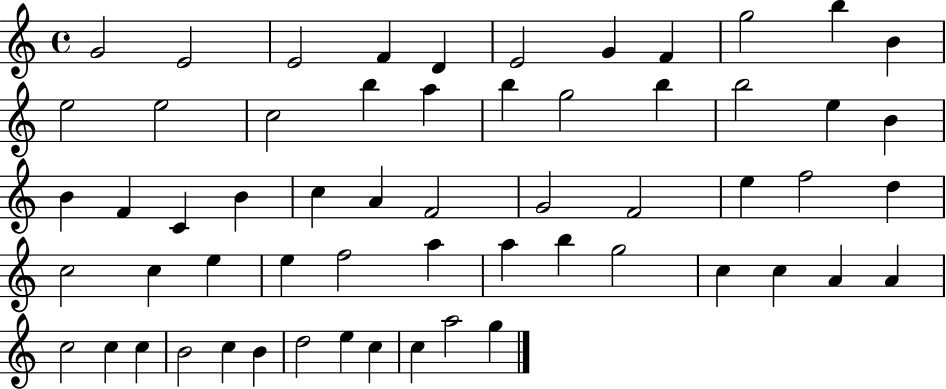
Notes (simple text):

G4/h E4/h E4/h F4/q D4/q E4/h G4/q F4/q G5/h B5/q B4/q E5/h E5/h C5/h B5/q A5/q B5/q G5/h B5/q B5/h E5/q B4/q B4/q F4/q C4/q B4/q C5/q A4/q F4/h G4/h F4/h E5/q F5/h D5/q C5/h C5/q E5/q E5/q F5/h A5/q A5/q B5/q G5/h C5/q C5/q A4/q A4/q C5/h C5/q C5/q B4/h C5/q B4/q D5/h E5/q C5/q C5/q A5/h G5/q